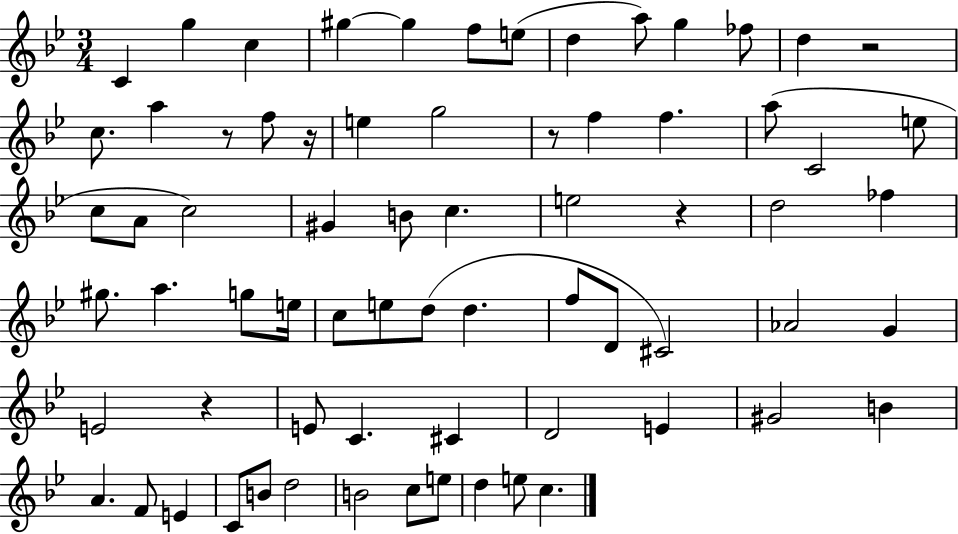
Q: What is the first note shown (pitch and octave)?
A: C4